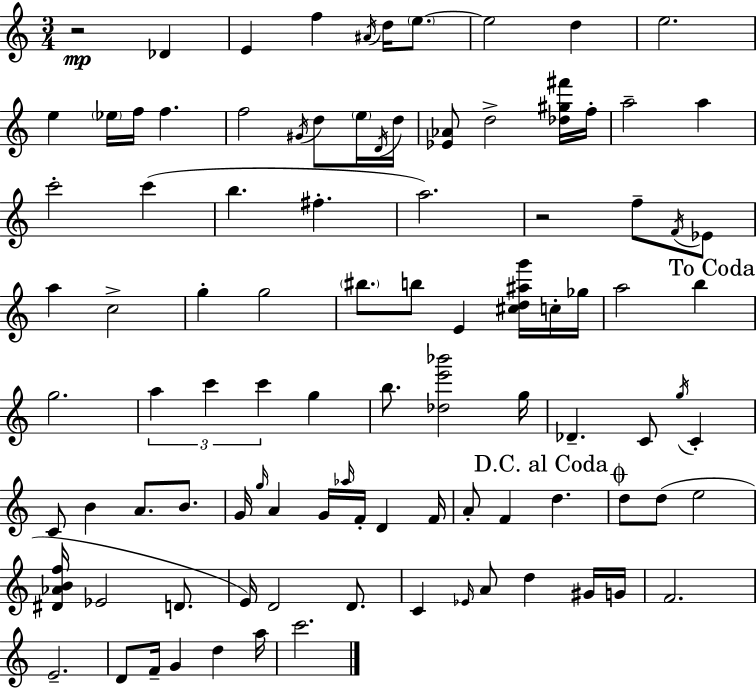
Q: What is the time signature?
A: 3/4